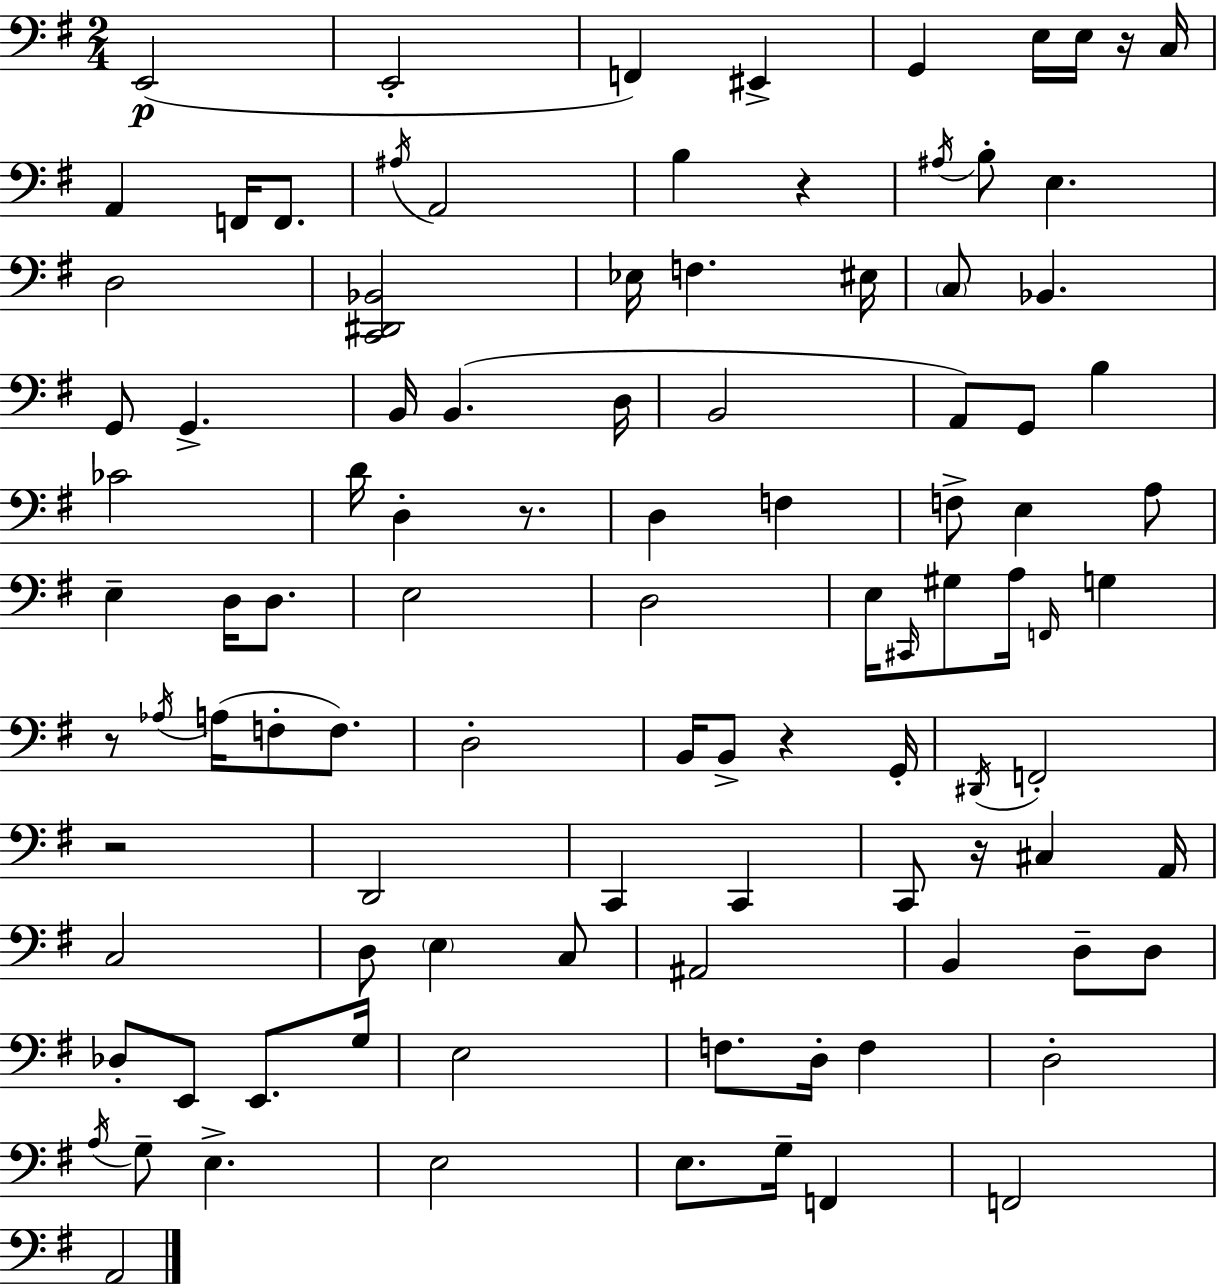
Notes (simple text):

E2/h E2/h F2/q E#2/q G2/q E3/s E3/s R/s C3/s A2/q F2/s F2/e. {A#3/s} A2/h B3/q R/q {A#3/s} B3/e E3/q. D3/h [C2,D#2,Bb2]/h Eb3/s F3/q. E#3/s C3/e Bb2/q. G2/e G2/q. B2/s B2/q. D3/s B2/h A2/e G2/e B3/q Cb4/h D4/s D3/q R/e. D3/q F3/q F3/e E3/q A3/e E3/q D3/s D3/e. E3/h D3/h E3/s {C#2/s} G#3/e A3/s {F2/s} G3/q R/e {Ab3/s} A3/s F3/e F3/e. D3/h B2/s B2/e R/q G2/s {D#2/s} F2/h R/h D2/h C2/q C2/q C2/e R/s C#3/q A2/s C3/h D3/e E3/q C3/e A#2/h B2/q D3/e D3/e Db3/e E2/e E2/e. G3/s E3/h F3/e. D3/s F3/q D3/h {A3/s} G3/e E3/q. E3/h E3/e. G3/s F2/q F2/h A2/h